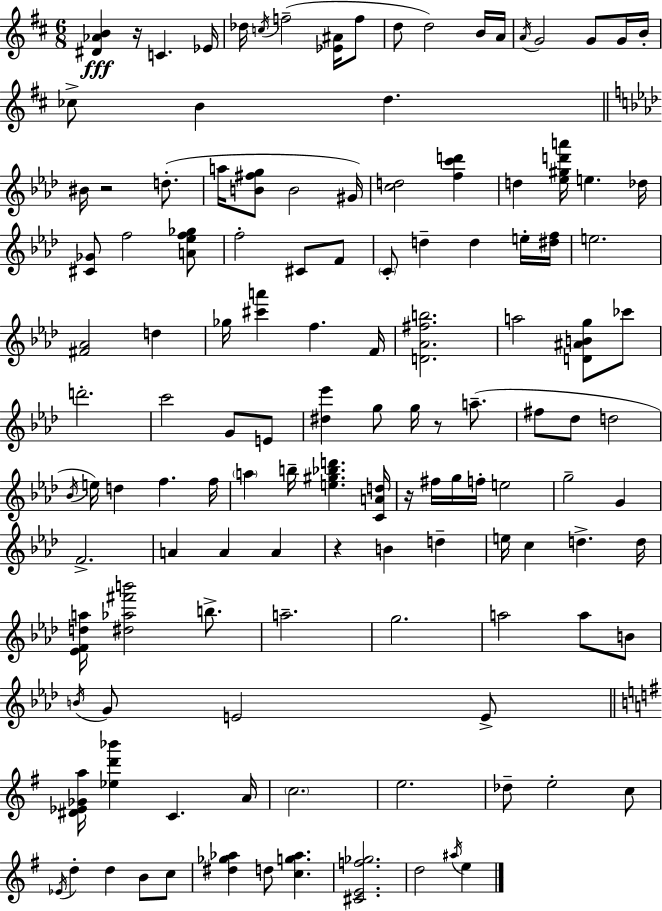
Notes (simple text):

[D#4,Ab4,B4]/q R/s C4/q. Eb4/s Db5/s {C5/s} F5/h [Eb4,A#4]/s F5/e D5/e D5/h B4/s A4/s {A4/s} G4/h G4/e G4/s B4/s Cb5/e B4/q D5/q. B#4/s R/h D5/e. A5/s [B4,F#5,G5]/e B4/h G#4/s [C5,D5]/h [F5,C6,D6]/q D5/q [Eb5,G#5,D6,A6]/s E5/q. Db5/s [C#4,Gb4]/e F5/h [A4,Eb5,F5,Gb5]/e F5/h C#4/e F4/e C4/e D5/q D5/q E5/s [D#5,F5]/s E5/h. [F#4,Ab4]/h D5/q Gb5/s [C#6,A6]/q F5/q. F4/s [D4,Ab4,F#5,B5]/h. A5/h [D4,A#4,B4,G5]/e Cb6/e D6/h. C6/h G4/e E4/e [D#5,Eb6]/q G5/e G5/s R/e A5/e. F#5/e Db5/e D5/h {Bb4/s} E5/s D5/q F5/q. F5/s A5/q B5/s [E5,G#5,Bb5,D6]/q. [C4,A4,D5]/s R/s F#5/s G5/s F5/s E5/h G5/h G4/q F4/h. A4/q A4/q A4/q R/q B4/q D5/q E5/s C5/q D5/q. D5/s [Eb4,F4,D5,A5]/s [D#5,Ab5,F#6,B6]/h B5/e. A5/h. G5/h. A5/h A5/e B4/e {B4/s} G4/e E4/h E4/e [D#4,Eb4,Gb4,A5]/s [Eb5,D6,Bb6]/q C4/q. A4/s C5/h. E5/h. Db5/e E5/h C5/e {Eb4/s} D5/q D5/q B4/e C5/e [D#5,Gb5,Ab5]/q D5/e [C5,G5,Ab5]/q. [C#4,E4,F5,Gb5]/h. D5/h {A#5/s} E5/q